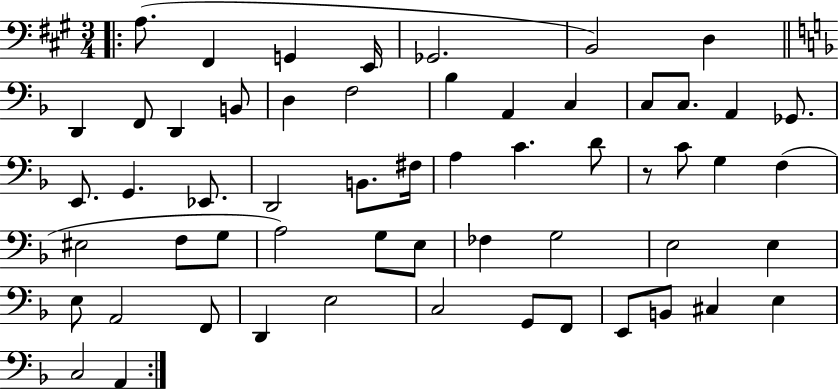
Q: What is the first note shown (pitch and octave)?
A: A3